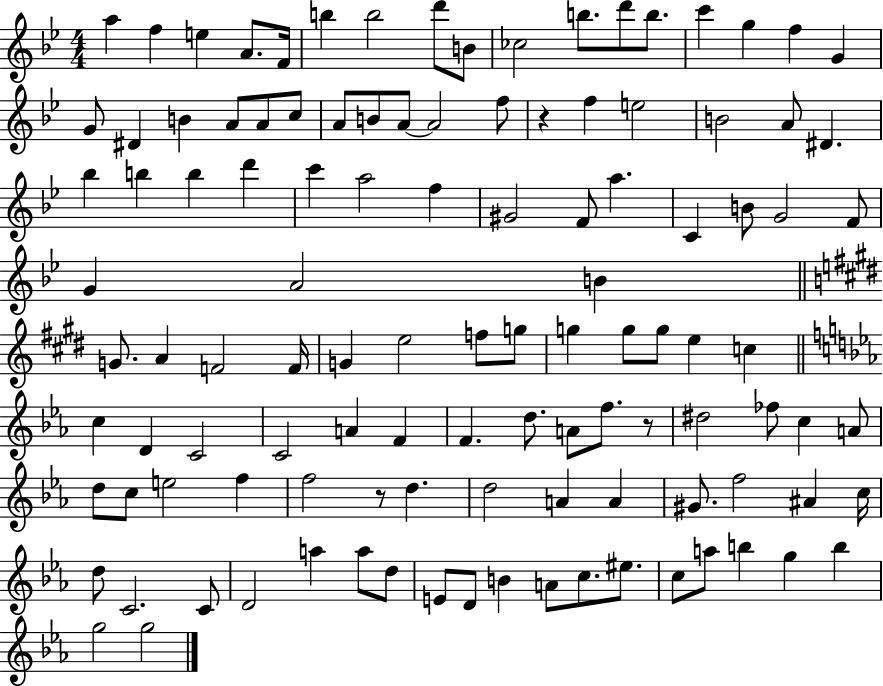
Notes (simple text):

A5/q F5/q E5/q A4/e. F4/s B5/q B5/h D6/e B4/e Cb5/h B5/e. D6/e B5/e. C6/q G5/q F5/q G4/q G4/e D#4/q B4/q A4/e A4/e C5/e A4/e B4/e A4/e A4/h F5/e R/q F5/q E5/h B4/h A4/e D#4/q. Bb5/q B5/q B5/q D6/q C6/q A5/h F5/q G#4/h F4/e A5/q. C4/q B4/e G4/h F4/e G4/q A4/h B4/q G4/e. A4/q F4/h F4/s G4/q E5/h F5/e G5/e G5/q G5/e G5/e E5/q C5/q C5/q D4/q C4/h C4/h A4/q F4/q F4/q. D5/e. A4/e F5/e. R/e D#5/h Fb5/e C5/q A4/e D5/e C5/e E5/h F5/q F5/h R/e D5/q. D5/h A4/q A4/q G#4/e. F5/h A#4/q C5/s D5/e C4/h. C4/e D4/h A5/q A5/e D5/e E4/e D4/e B4/q A4/e C5/e. E#5/e. C5/e A5/e B5/q G5/q B5/q G5/h G5/h